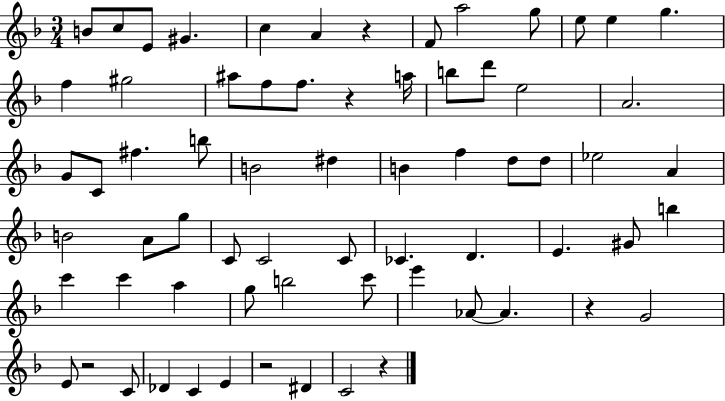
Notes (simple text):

B4/e C5/e E4/e G#4/q. C5/q A4/q R/q F4/e A5/h G5/e E5/e E5/q G5/q. F5/q G#5/h A#5/e F5/e F5/e. R/q A5/s B5/e D6/e E5/h A4/h. G4/e C4/e F#5/q. B5/e B4/h D#5/q B4/q F5/q D5/e D5/e Eb5/h A4/q B4/h A4/e G5/e C4/e C4/h C4/e Cb4/q. D4/q. E4/q. G#4/e B5/q C6/q C6/q A5/q G5/e B5/h C6/e E6/q Ab4/e Ab4/q. R/q G4/h E4/e R/h C4/e Db4/q C4/q E4/q R/h D#4/q C4/h R/q